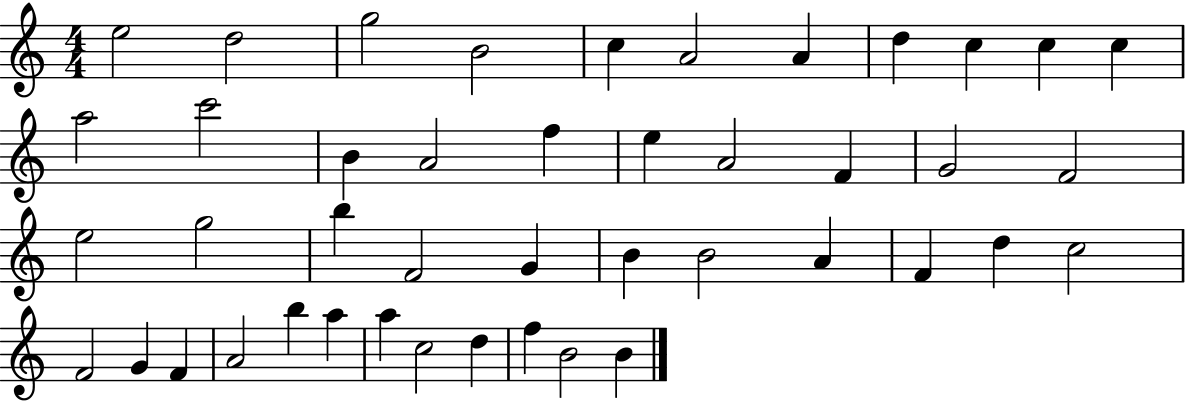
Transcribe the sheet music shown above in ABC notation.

X:1
T:
M:4/4
L:1/8
K:C
e4 d4 | g4 B4 | c2 A4 A2 | d2 c2 c2 c2 |
a4 c'4 | B2 A4 f2 | e2 A4 F2 | G4 F4 |
e4 g4 | b2 F4 G2 | B2 B4 A2 | F2 d2 c4 |
F4 G2 F2 | A4 b2 a2 | a2 c4 d2 | f2 B4 B2 |]